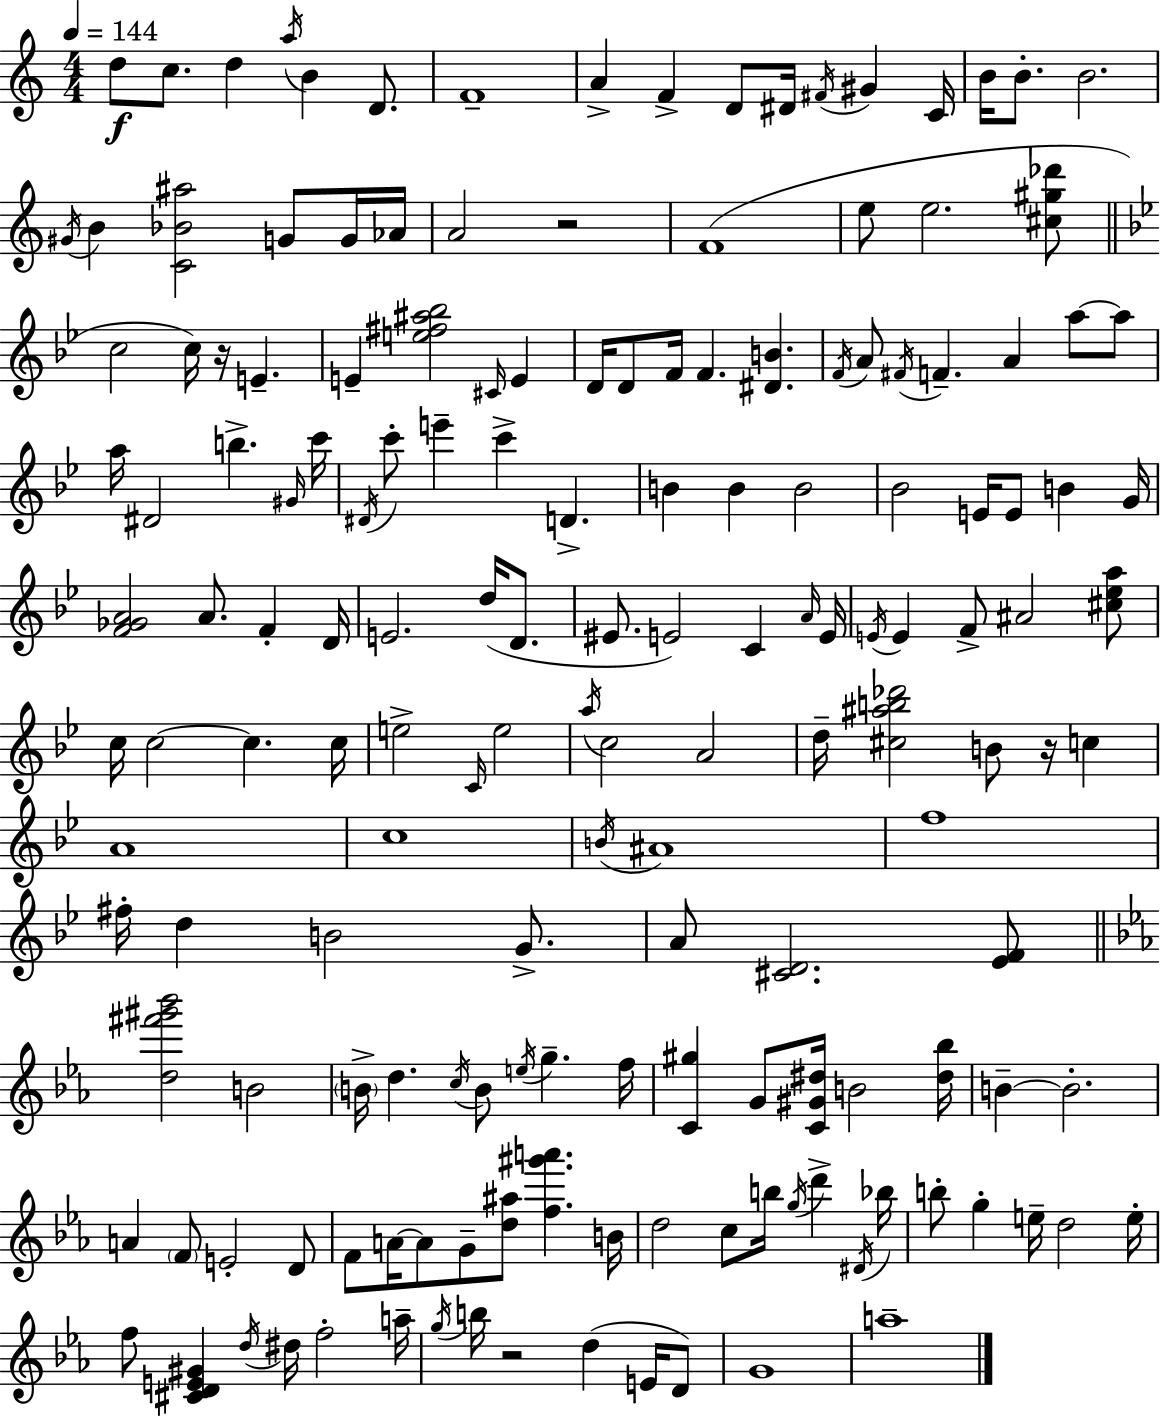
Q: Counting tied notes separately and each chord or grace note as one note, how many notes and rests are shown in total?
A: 164